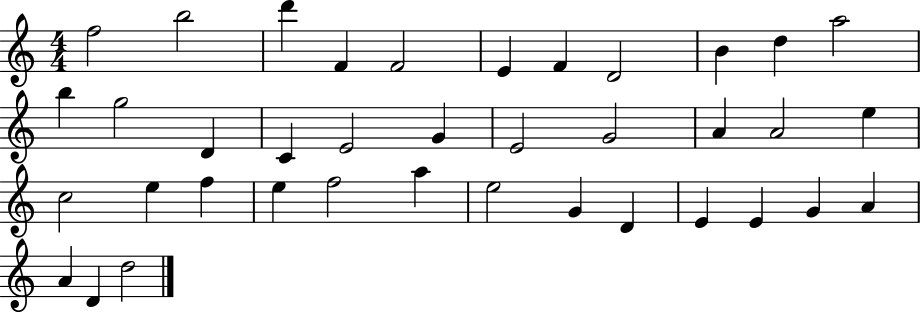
F5/h B5/h D6/q F4/q F4/h E4/q F4/q D4/h B4/q D5/q A5/h B5/q G5/h D4/q C4/q E4/h G4/q E4/h G4/h A4/q A4/h E5/q C5/h E5/q F5/q E5/q F5/h A5/q E5/h G4/q D4/q E4/q E4/q G4/q A4/q A4/q D4/q D5/h